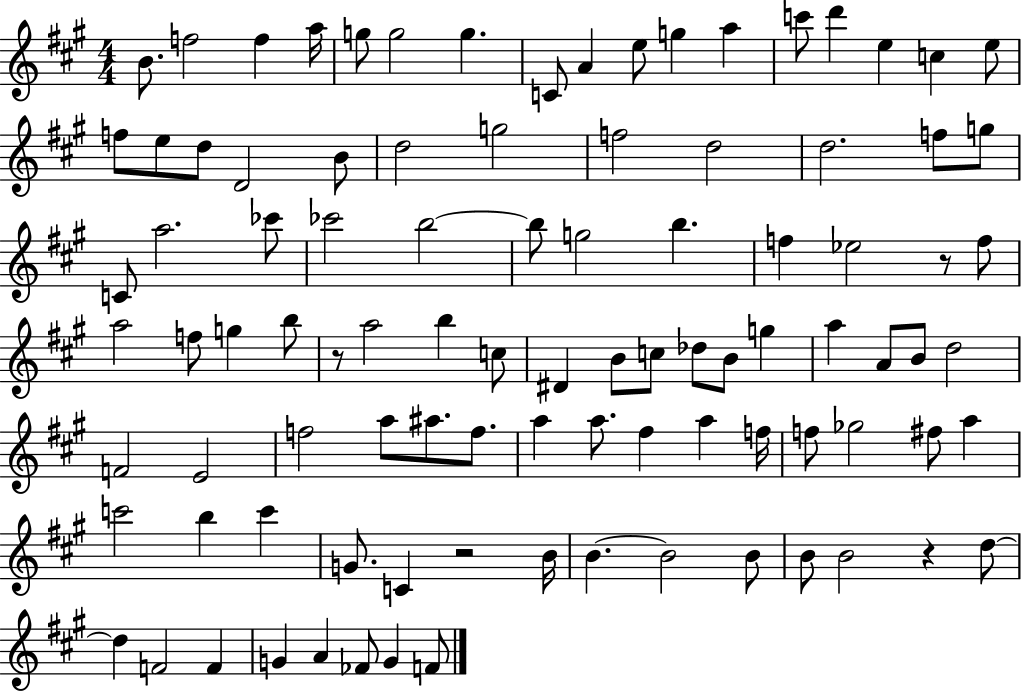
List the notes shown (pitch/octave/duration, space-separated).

B4/e. F5/h F5/q A5/s G5/e G5/h G5/q. C4/e A4/q E5/e G5/q A5/q C6/e D6/q E5/q C5/q E5/e F5/e E5/e D5/e D4/h B4/e D5/h G5/h F5/h D5/h D5/h. F5/e G5/e C4/e A5/h. Cb6/e Cb6/h B5/h B5/e G5/h B5/q. F5/q Eb5/h R/e F5/e A5/h F5/e G5/q B5/e R/e A5/h B5/q C5/e D#4/q B4/e C5/e Db5/e B4/e G5/q A5/q A4/e B4/e D5/h F4/h E4/h F5/h A5/e A#5/e. F5/e. A5/q A5/e. F#5/q A5/q F5/s F5/e Gb5/h F#5/e A5/q C6/h B5/q C6/q G4/e. C4/q R/h B4/s B4/q. B4/h B4/e B4/e B4/h R/q D5/e D5/q F4/h F4/q G4/q A4/q Fb4/e G4/q F4/e